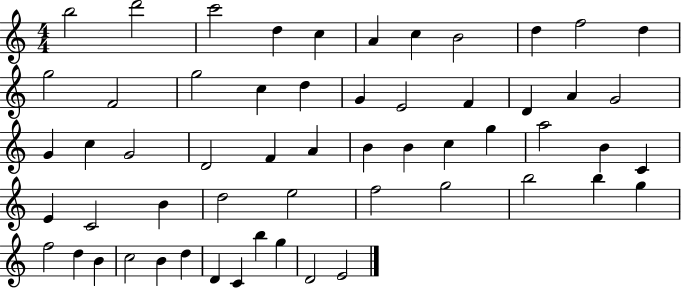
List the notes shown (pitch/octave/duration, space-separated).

B5/h D6/h C6/h D5/q C5/q A4/q C5/q B4/h D5/q F5/h D5/q G5/h F4/h G5/h C5/q D5/q G4/q E4/h F4/q D4/q A4/q G4/h G4/q C5/q G4/h D4/h F4/q A4/q B4/q B4/q C5/q G5/q A5/h B4/q C4/q E4/q C4/h B4/q D5/h E5/h F5/h G5/h B5/h B5/q G5/q F5/h D5/q B4/q C5/h B4/q D5/q D4/q C4/q B5/q G5/q D4/h E4/h